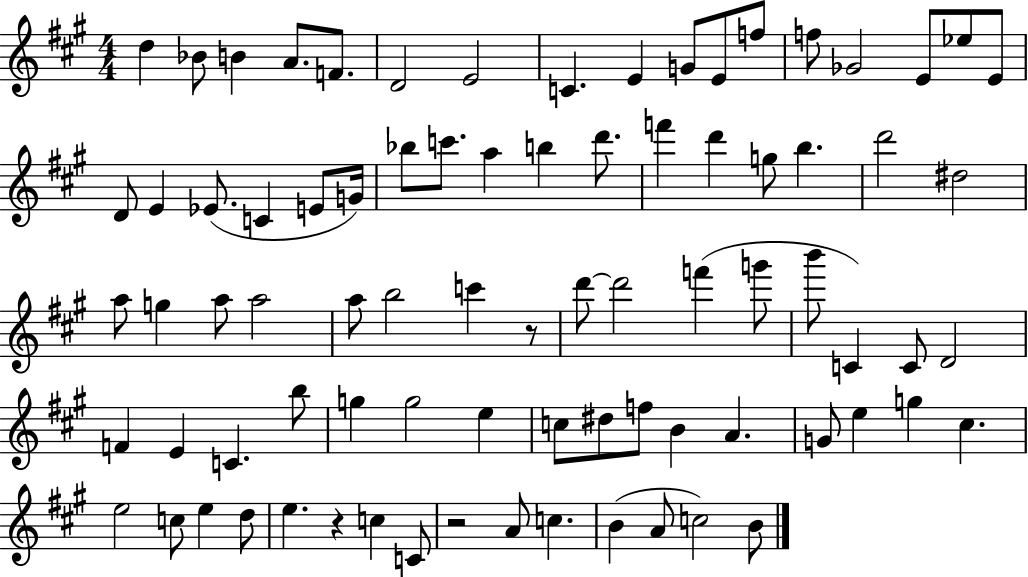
{
  \clef treble
  \numericTimeSignature
  \time 4/4
  \key a \major
  d''4 bes'8 b'4 a'8. f'8. | d'2 e'2 | c'4. e'4 g'8 e'8 f''8 | f''8 ges'2 e'8 ees''8 e'8 | \break d'8 e'4 ees'8.( c'4 e'8 g'16) | bes''8 c'''8. a''4 b''4 d'''8. | f'''4 d'''4 g''8 b''4. | d'''2 dis''2 | \break a''8 g''4 a''8 a''2 | a''8 b''2 c'''4 r8 | d'''8~ d'''2 f'''4( g'''8 | b'''8 c'4) c'8 d'2 | \break f'4 e'4 c'4. b''8 | g''4 g''2 e''4 | c''8 dis''8 f''8 b'4 a'4. | g'8 e''4 g''4 cis''4. | \break e''2 c''8 e''4 d''8 | e''4. r4 c''4 c'8 | r2 a'8 c''4. | b'4( a'8 c''2) b'8 | \break \bar "|."
}